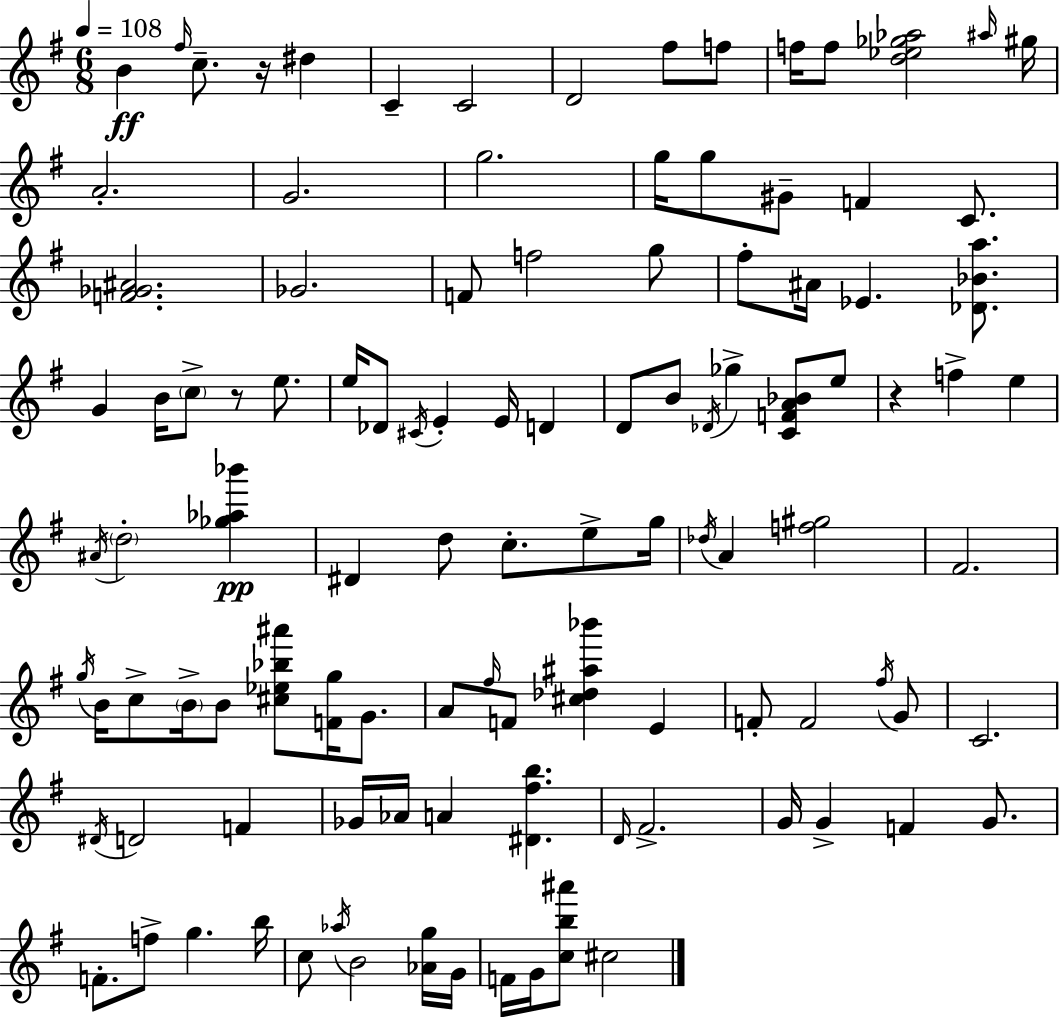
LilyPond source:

{
  \clef treble
  \numericTimeSignature
  \time 6/8
  \key e \minor
  \tempo 4 = 108
  b'4\ff \grace { fis''16 } c''8.-- r16 dis''4 | c'4-- c'2 | d'2 fis''8 f''8 | f''16 f''8 <d'' ees'' ges'' aes''>2 \grace { ais''16 } gis''16 | \break a'2.-. | g'2. | g''2. | g''16 g''8 gis'8-- f'4 c'8. | \break <f' ges' ais'>2. | ges'2. | f'8 f''2 g''8 | fis''8-. ais'16 ees'4. <des' bes' a''>8. | \break g'4 b'16 \parenthesize c''8-> r8 e''8. | e''16 des'8 \acciaccatura { cis'16 } e'4-. e'16 d'4 | d'8 b'8 \acciaccatura { des'16 } ges''4-> <c' f' a' bes'>8 e''8 | r4 f''4-> e''4 | \break \acciaccatura { ais'16 } \parenthesize d''2-. <ges'' aes'' bes'''>4\pp | dis'4 d''8 c''8.-. e''8-> g''16 | \acciaccatura { des''16 } a'4 <f'' gis''>2 | fis'2. | \break \acciaccatura { g''16 } b'16 c''8-> \parenthesize b'16-> b'8 <cis'' ees'' bes'' ais'''>8 <f' g''>16 g'8. | a'8 \grace { fis''16 } f'8 <cis'' des'' ais'' bes'''>4 e'4 | f'8-. f'2 \acciaccatura { fis''16 } g'8 | c'2. | \break \acciaccatura { dis'16 } d'2 f'4 | ges'16 aes'16 a'4 <dis' fis'' b''>4. | \grace { d'16 } fis'2.-> | g'16 g'4-> f'4 g'8. | \break f'8.-. f''8-> g''4. b''16 | c''8 \acciaccatura { aes''16 } b'2 <aes' g''>16 g'16 | f'16 g'16 <c'' b'' ais'''>8 cis''2 | \bar "|."
}